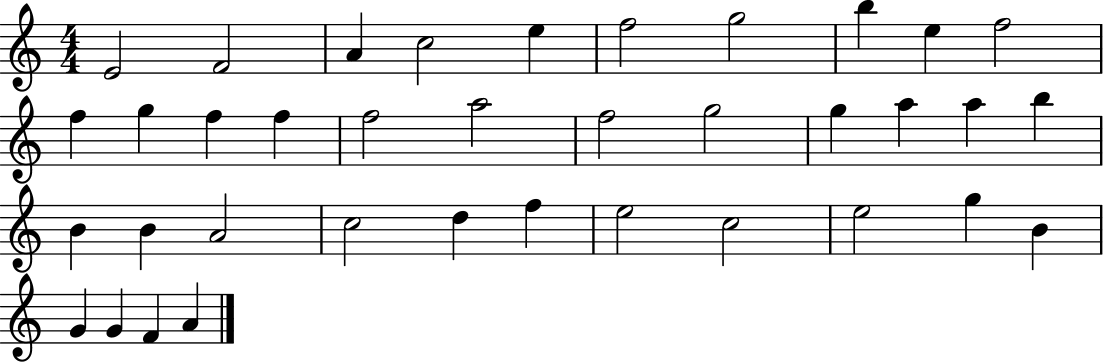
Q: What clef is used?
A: treble